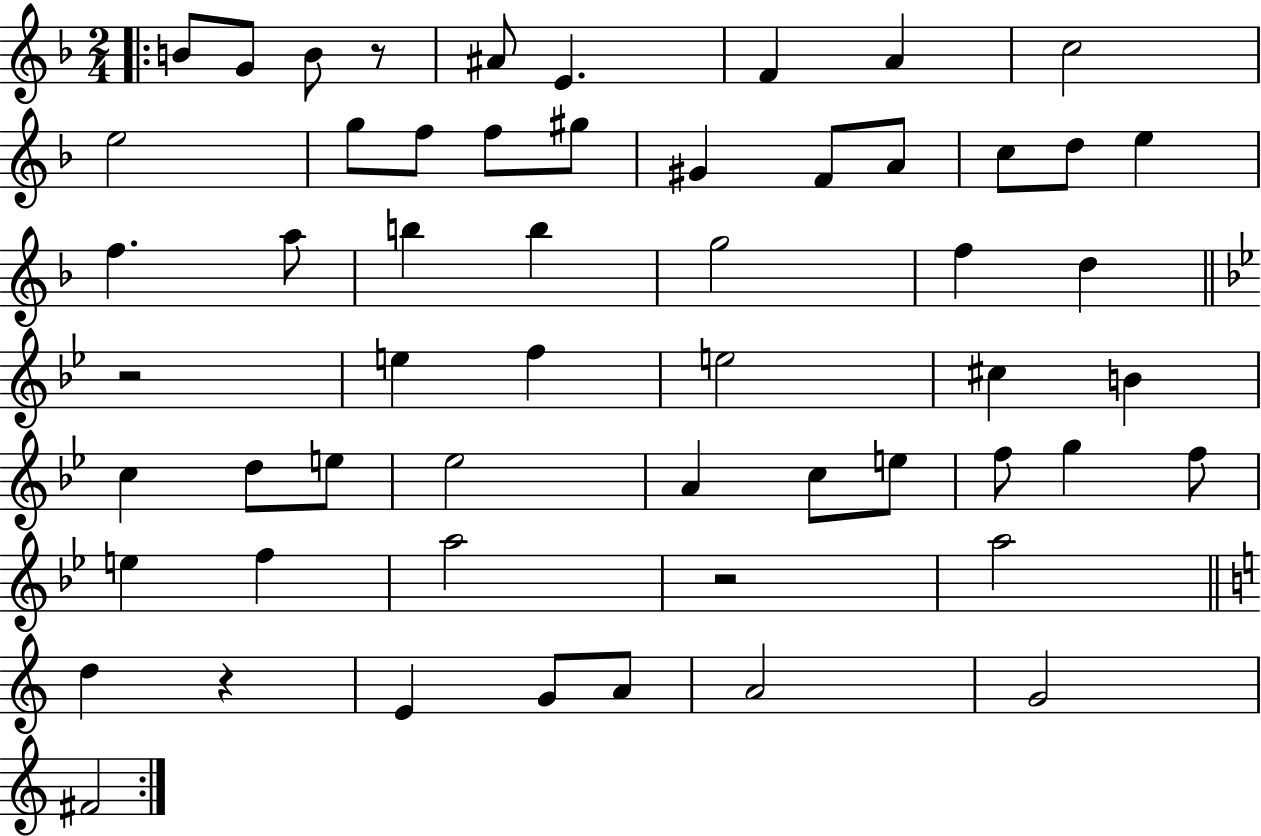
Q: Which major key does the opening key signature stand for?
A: F major